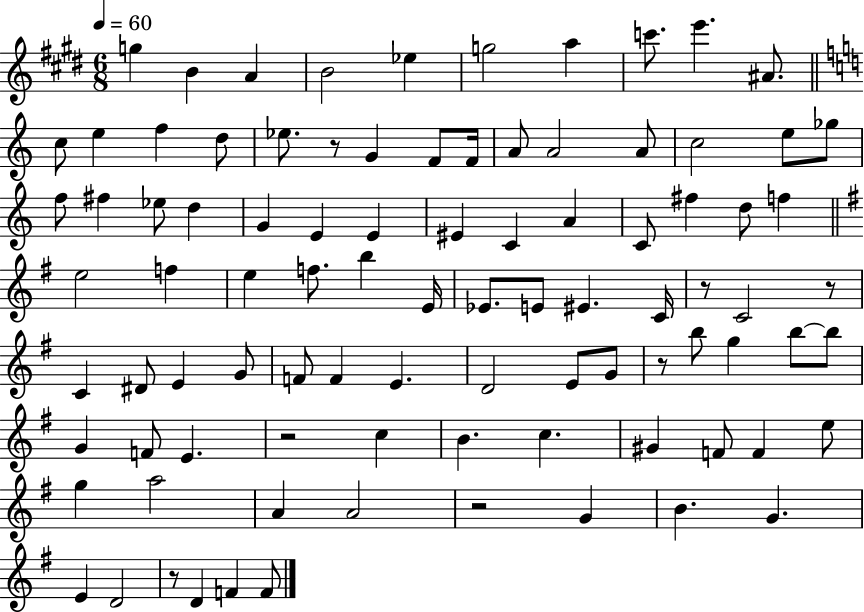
X:1
T:
M:6/8
L:1/8
Q:1/4=60
K:E
=g2 B2 A2 | B4 _e2 | =g4 a2 | =c'3/2 e'3 ^A3/2 ||
K:Am
c e2 f2 d | _e3/2 z G2 F F/2 | A A4 A | c4 e _g |
f ^f2 _e d2 | G2 E2 E2 | ^E2 C2 A2 | C ^f2 d =f2 ||
K:G
e4 =f2 | e2 =f3/2 b2 E/2 | _E3/2 =E ^E3 C/2 | z C4 z |
C2 ^D E2 G | =F =F2 E3 | D4 E G | z b g2 b- b |
G2 =F E3 | z4 c2 | B3 c3 | ^G2 =F =F2 e |
g2 a4 | A2 A4 | z4 G2 | B3 G3 |
E2 D4 | z D2 =F2 =F |]